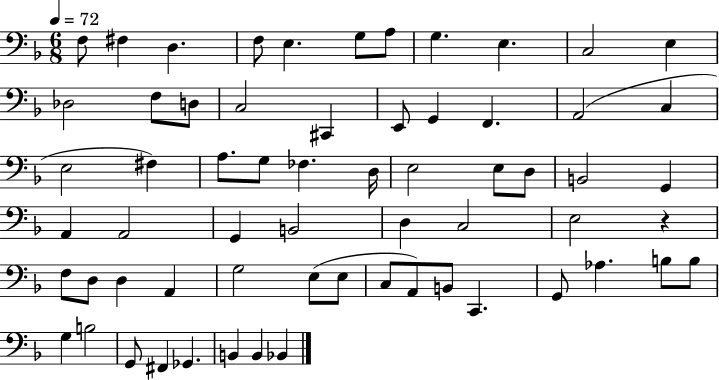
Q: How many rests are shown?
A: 1